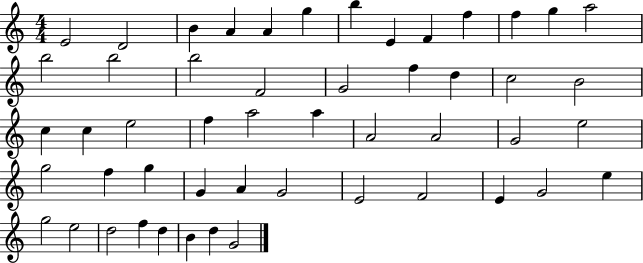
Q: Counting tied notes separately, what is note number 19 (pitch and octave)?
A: F5